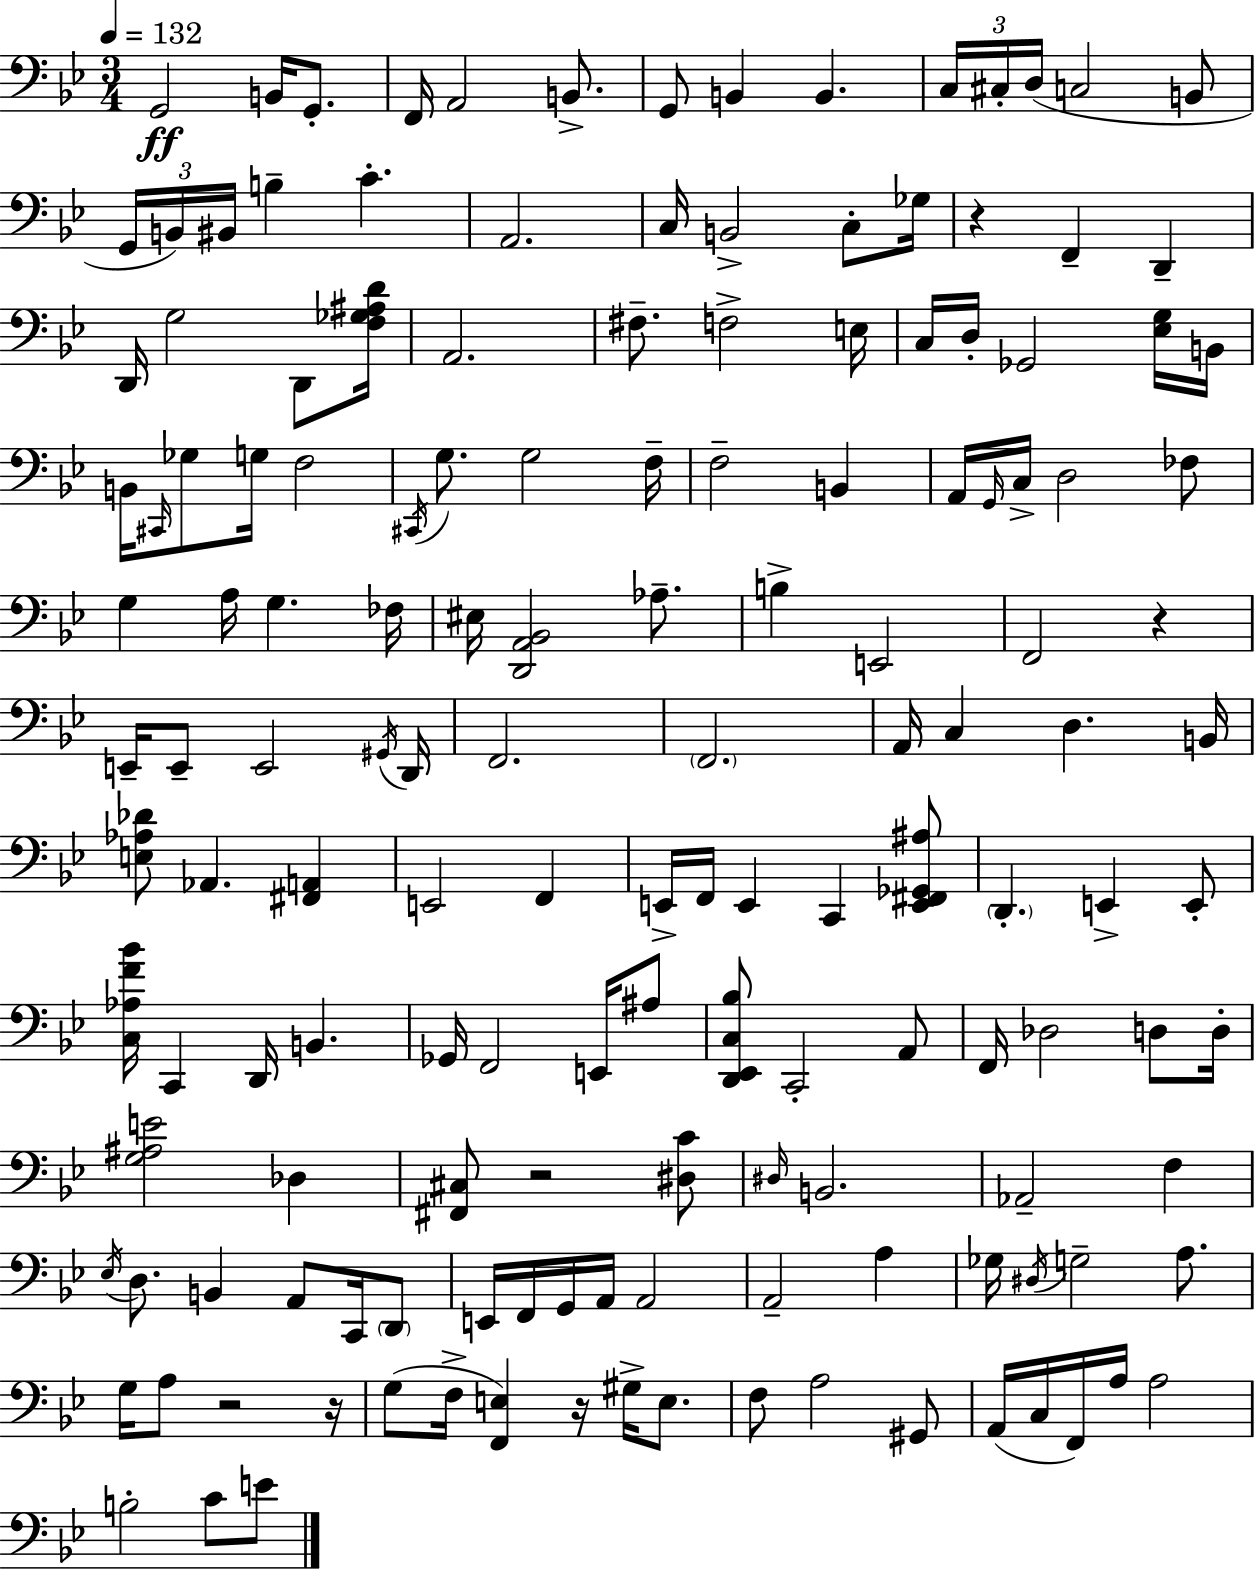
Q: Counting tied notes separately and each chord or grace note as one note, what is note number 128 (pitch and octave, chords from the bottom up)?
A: G3